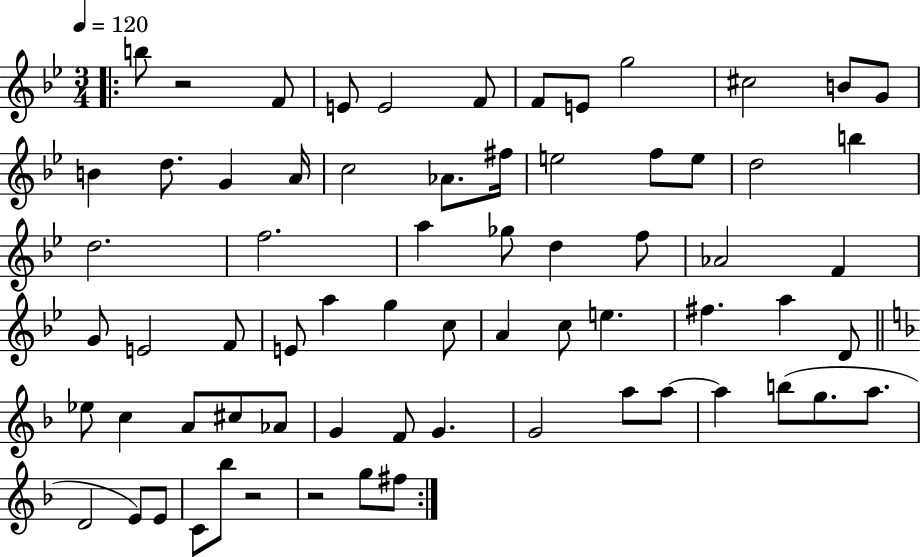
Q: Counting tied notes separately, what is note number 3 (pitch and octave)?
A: E4